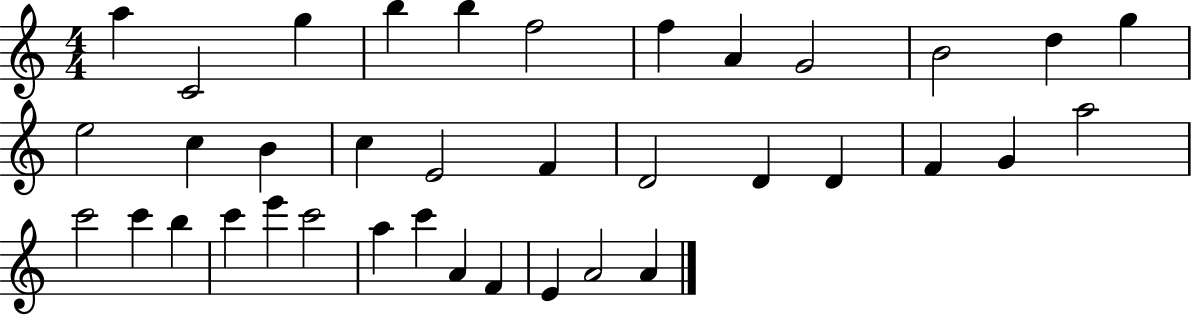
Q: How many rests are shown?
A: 0